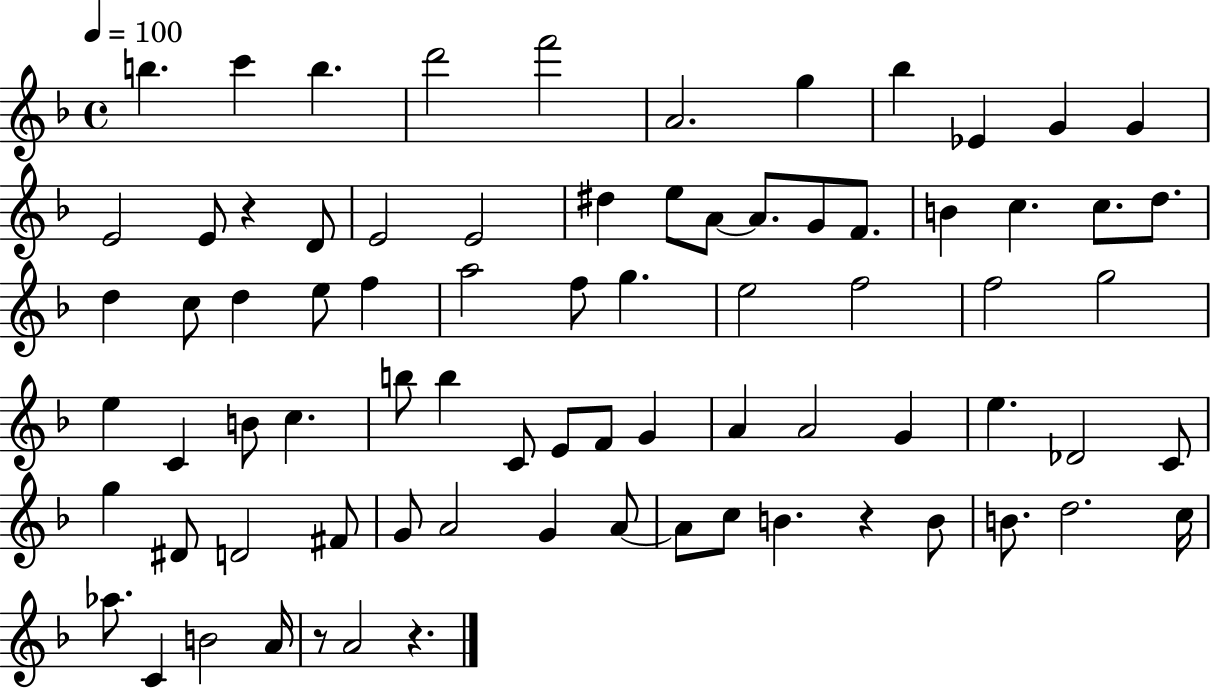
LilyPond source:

{
  \clef treble
  \time 4/4
  \defaultTimeSignature
  \key f \major
  \tempo 4 = 100
  b''4. c'''4 b''4. | d'''2 f'''2 | a'2. g''4 | bes''4 ees'4 g'4 g'4 | \break e'2 e'8 r4 d'8 | e'2 e'2 | dis''4 e''8 a'8~ a'8. g'8 f'8. | b'4 c''4. c''8. d''8. | \break d''4 c''8 d''4 e''8 f''4 | a''2 f''8 g''4. | e''2 f''2 | f''2 g''2 | \break e''4 c'4 b'8 c''4. | b''8 b''4 c'8 e'8 f'8 g'4 | a'4 a'2 g'4 | e''4. des'2 c'8 | \break g''4 dis'8 d'2 fis'8 | g'8 a'2 g'4 a'8~ | a'8 c''8 b'4. r4 b'8 | b'8. d''2. c''16 | \break aes''8. c'4 b'2 a'16 | r8 a'2 r4. | \bar "|."
}